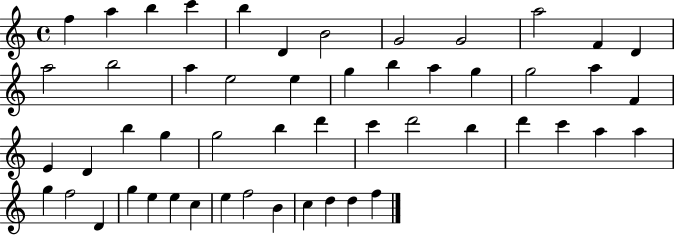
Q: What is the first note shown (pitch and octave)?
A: F5